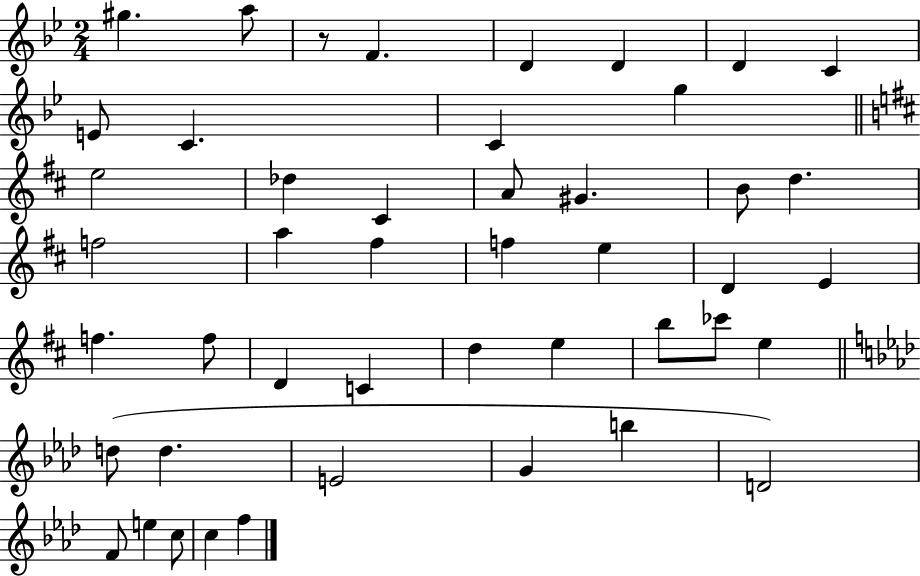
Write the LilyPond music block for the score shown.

{
  \clef treble
  \numericTimeSignature
  \time 2/4
  \key bes \major
  gis''4. a''8 | r8 f'4. | d'4 d'4 | d'4 c'4 | \break e'8 c'4. | c'4 g''4 | \bar "||" \break \key d \major e''2 | des''4 cis'4 | a'8 gis'4. | b'8 d''4. | \break f''2 | a''4 fis''4 | f''4 e''4 | d'4 e'4 | \break f''4. f''8 | d'4 c'4 | d''4 e''4 | b''8 ces'''8 e''4 | \break \bar "||" \break \key f \minor d''8( d''4. | e'2 | g'4 b''4 | d'2) | \break f'8 e''4 c''8 | c''4 f''4 | \bar "|."
}